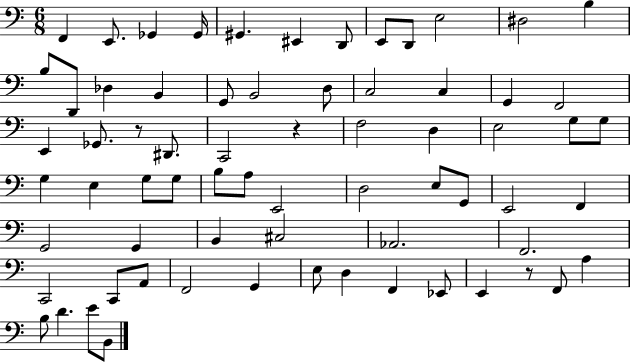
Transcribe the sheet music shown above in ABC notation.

X:1
T:
M:6/8
L:1/8
K:C clef=bass
F,,2 E,,3/2 _G,,2 _G,,/2 | ^G,,3 ^E,,2 D,, | E,, D,, E,4 | ^D,4 B,2 |
B, D,, _D,2 B,,2 | G,, B,,4 D, | C,4 C,2 | G,,2 F,,4 |
E,,2 _G,,3/2 z ^D,,3/2 | C,,4 z2 | F,4 D,2 | E,4 G, G, |
G,2 E,2 G, G, | B, A, E,,4 | D,4 E, G,, | E,,4 F,,2 |
G,,4 G,,2 | B,,2 ^C,4 | _A,,6 | F,,6 |
C,,4 C,, A,, | F,,4 G,,2 | E, D,2 F,,2 _E,, | E,,2 z F,, A,2 |
B, D3 E B,, |]